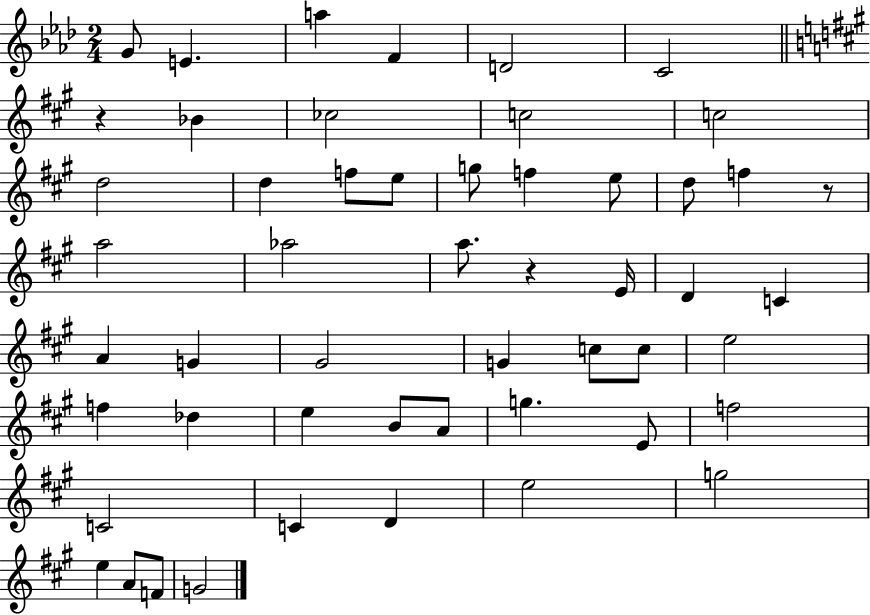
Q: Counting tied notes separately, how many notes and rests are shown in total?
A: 52